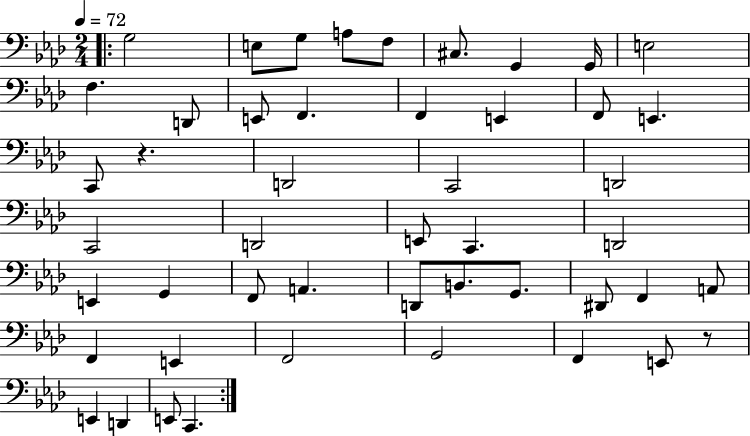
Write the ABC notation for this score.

X:1
T:
M:2/4
L:1/8
Q:1/4=72
K:Ab clef=bass
|: G,4 | =E, G, =A, F, | ^C,3/2 G,,2 G,,/2 | =E,4 |
F,3 =D,, | =E,, F,,3 | F,,2 =E,,2 | F,, =E,,3 |
C,, z3 | =D,,4 | C,,4 | =D,,4 |
C,,4 | =D,,4 | =E,, C,,3 | =D,,4 |
=E,,2 G,,2 | F,, =A,,3 | =D,, =B,,3/2 G,,3/2 | ^D,, F,,2 =A,, |
F,,2 =E,,2 | F,,4 | G,,4 | F,,2 =E,, z |
=E,,2 =D,,2 | =E,, C,,3 :|